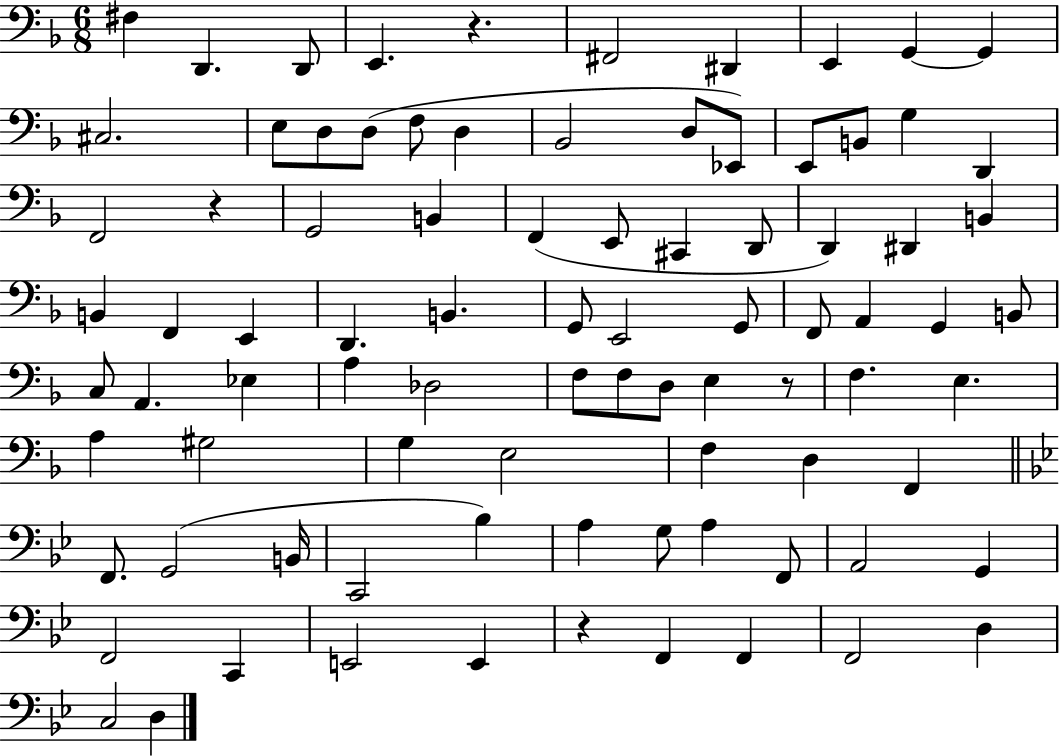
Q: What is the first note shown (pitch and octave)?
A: F#3